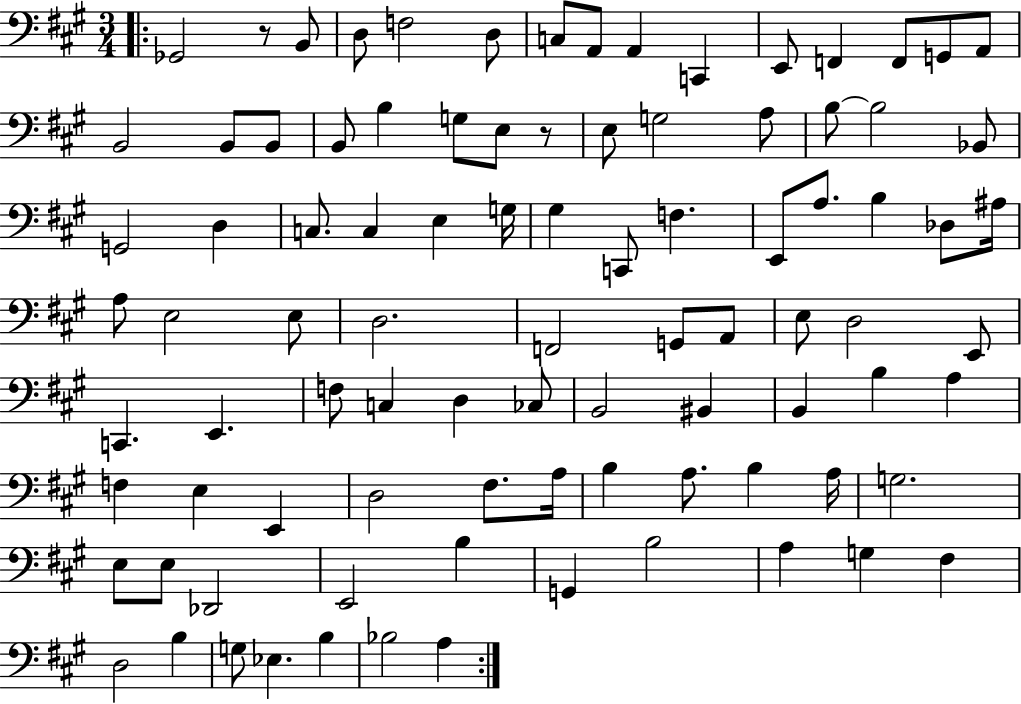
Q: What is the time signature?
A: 3/4